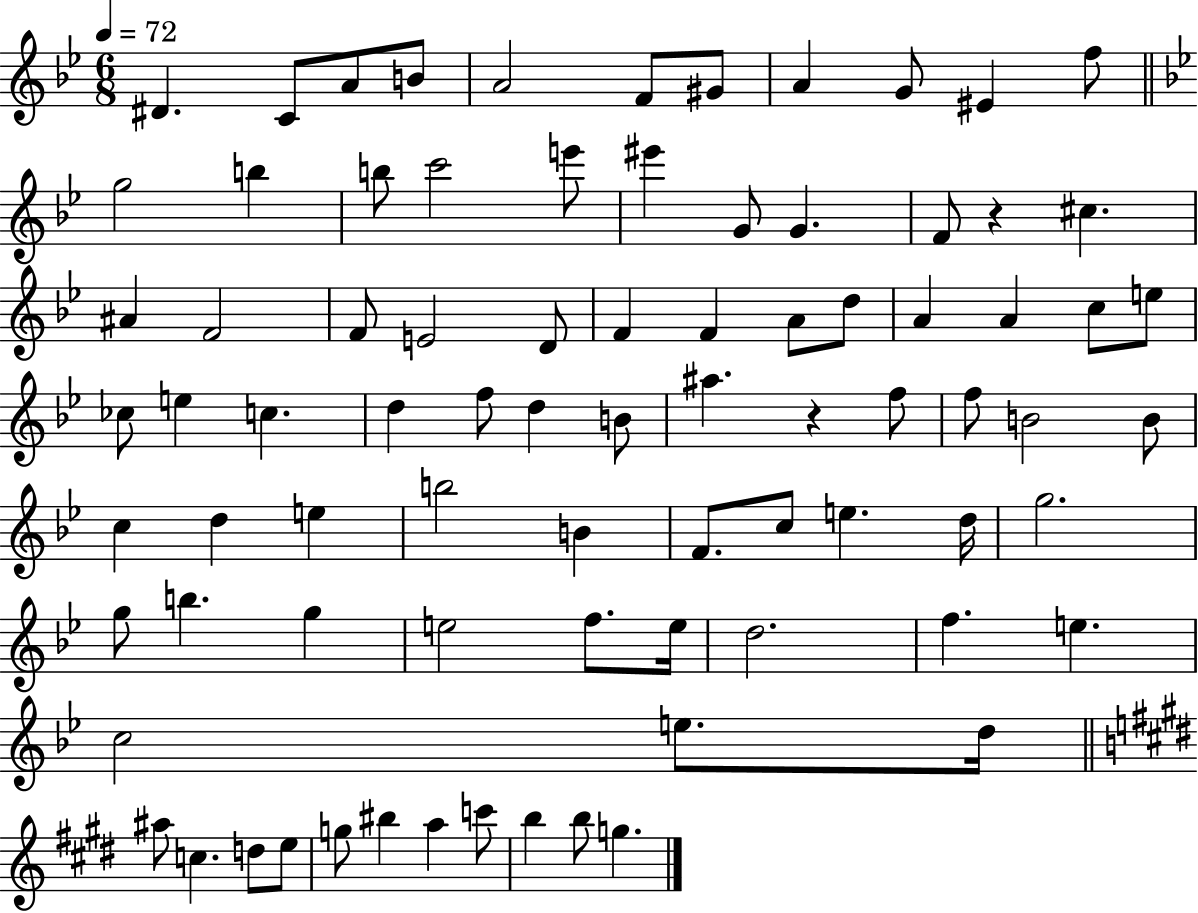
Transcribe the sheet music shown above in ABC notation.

X:1
T:
M:6/8
L:1/8
Q:1/4=72
K:Bb
^D3 C A =B | A4 F ^G | A2 G ^E2 f ||
K:Gm
g4 =b2 | =b c'4 =e' | ^e'2 G G3 | F z2 ^c3 |
^A2 F4 | F =E4 D | F2 F2 A d | A2 A2 c =e |
_c =e2 =c3 | d2 f d2 =B | ^a3 z2 f | f =B4 =B |
c2 d2 =e2 | =b4 =B2 | F3/2 c =e3 d/2 | g6 |
g =b3 g2 | =e4 f3/2 =e/2 | d6 | f3 =e3 |
c4 =e3/2 d/2 ||
K:E
^a =c3 =d e | =g ^b2 a2 =c' | b2 b =g3 |]